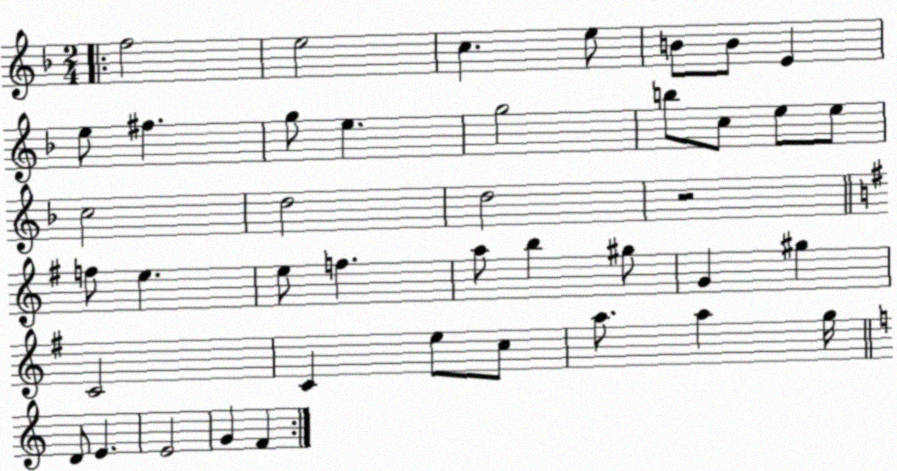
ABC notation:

X:1
T:
M:2/4
L:1/8
K:F
|: f4 | e4 | c3 e | =B =B E2 |
e ^f3 | g e3 | g4 | =b c e e |
c4 | d4 | d4 | z4 ||
K:Em
=f e3 | e =f3 | a b2 ^g | G2 ^g2 |
C4 | C2 e c | a3/2 a2 g/2 ||
K:Am
D E3 | E4 | G2 F2 :|